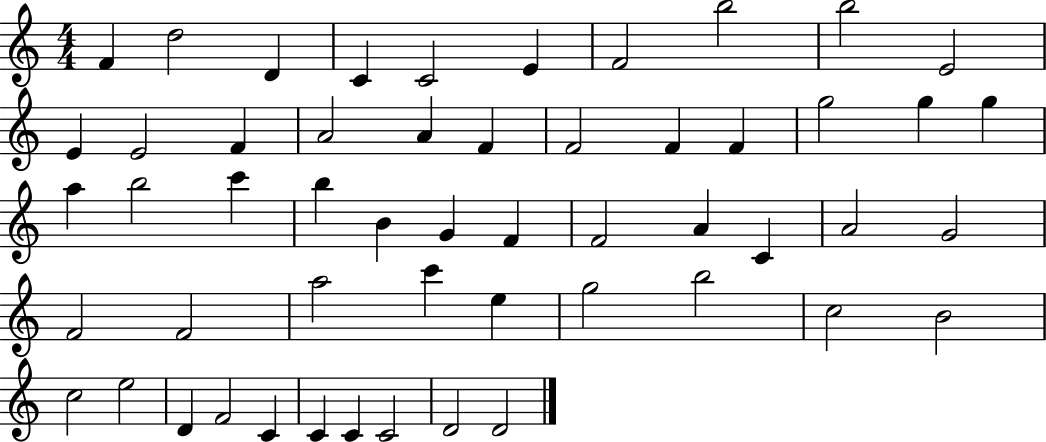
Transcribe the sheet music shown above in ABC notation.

X:1
T:
M:4/4
L:1/8
K:C
F2 d4 D2 | C2 C4 E2 | F4 b4 | b4 E4 |
E2 E4 F2 | A4 A2 F2 | F4 F2 F2 | g4 g2 g2 |
a2 b4 c'2 | b2 B2 G2 F2 | F4 A2 C2 | A4 G4 |
F4 F4 | a4 c'2 e2 | g4 b4 | c4 B4 |
c4 e4 | D2 F4 C2 | C2 C2 C4 | D4 D4 |]